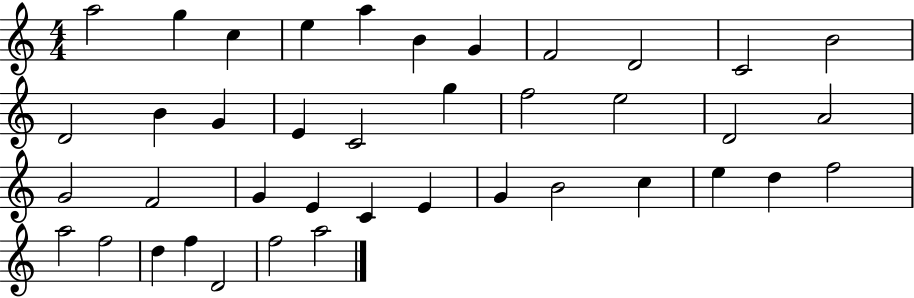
A5/h G5/q C5/q E5/q A5/q B4/q G4/q F4/h D4/h C4/h B4/h D4/h B4/q G4/q E4/q C4/h G5/q F5/h E5/h D4/h A4/h G4/h F4/h G4/q E4/q C4/q E4/q G4/q B4/h C5/q E5/q D5/q F5/h A5/h F5/h D5/q F5/q D4/h F5/h A5/h